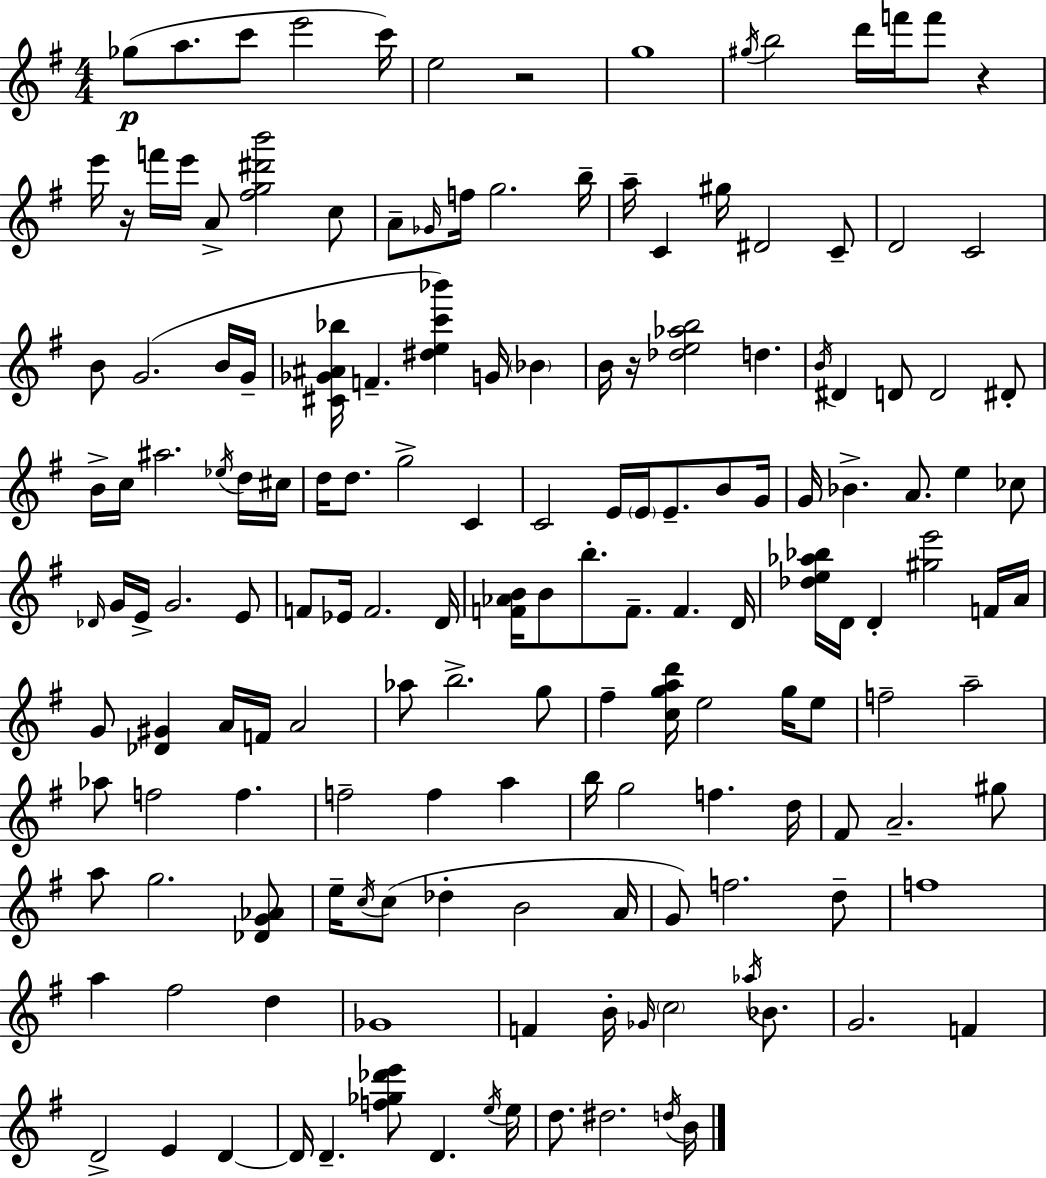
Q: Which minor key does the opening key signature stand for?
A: E minor